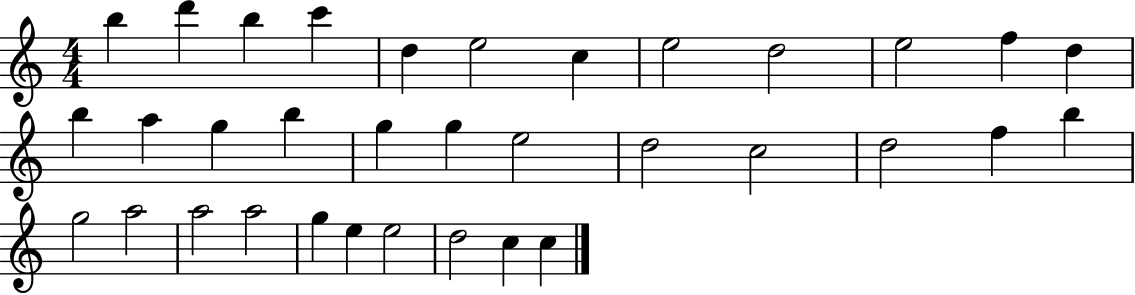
X:1
T:
M:4/4
L:1/8
K:C
b2 d'2 b2 c'2 | d2 e4 c2 | e4 d4 | e4 f2 d2 |
b2 a2 g2 b2 | g2 g2 e4 | d4 c4 | d4 f2 b2 |
g4 a4 | a4 a4 | g2 e2 e4 | d4 c2 c2 |]